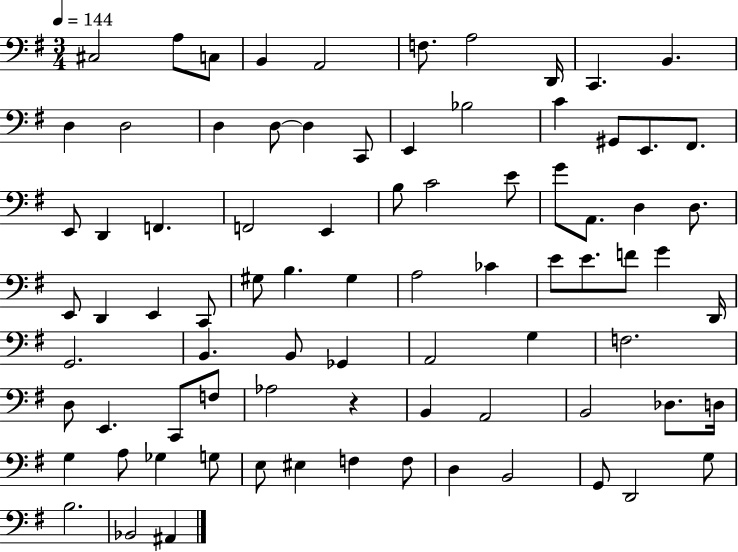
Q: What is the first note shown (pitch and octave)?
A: C#3